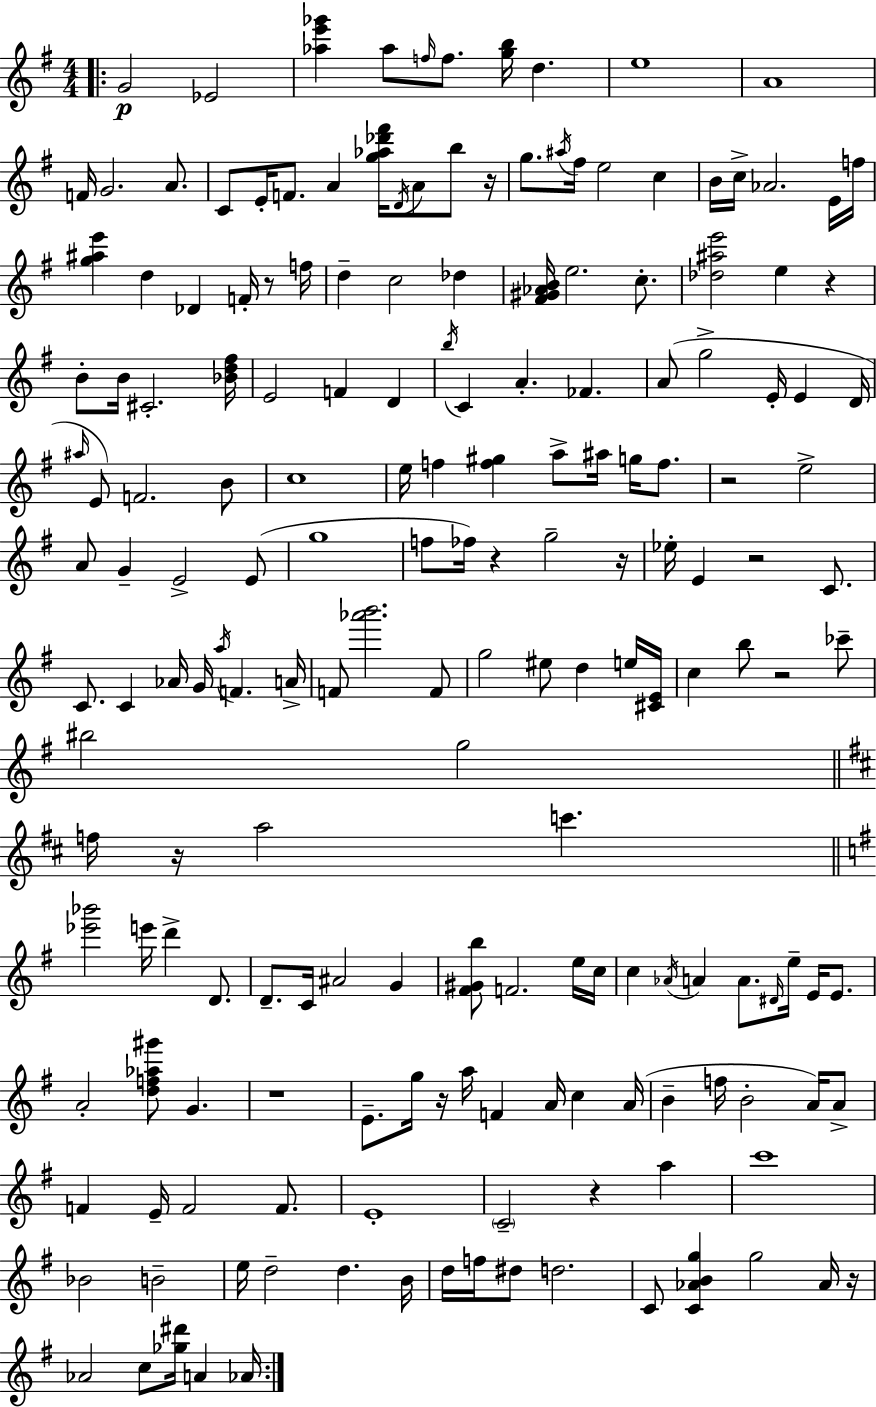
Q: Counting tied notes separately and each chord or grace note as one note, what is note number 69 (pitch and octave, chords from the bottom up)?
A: A5